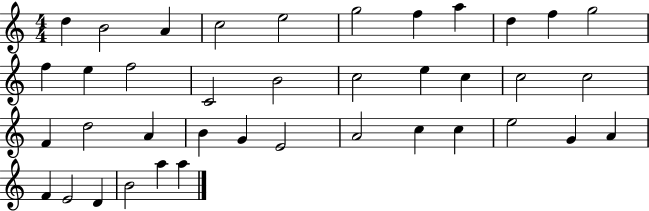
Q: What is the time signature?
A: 4/4